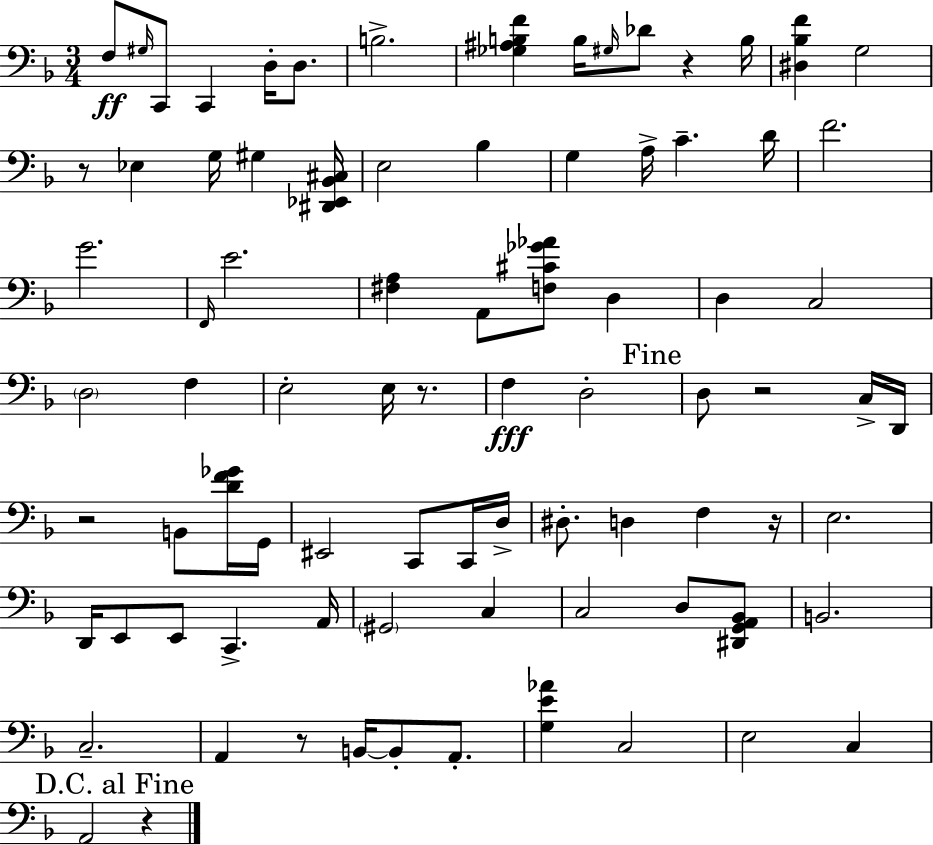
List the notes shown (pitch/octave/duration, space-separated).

F3/e {G#3/s} C2/e C2/q D3/s D3/e. B3/h. [Gb3,A#3,B3,F4]/q B3/s {G#3/s} Db4/e R/q B3/s [D#3,Bb3,F4]/q G3/h R/e Eb3/q G3/s G#3/q [D#2,Eb2,Bb2,C#3]/s E3/h Bb3/q G3/q A3/s C4/q. D4/s F4/h. G4/h. {F2/s} E4/h. [F#3,A3]/q A2/e [F3,C#4,Gb4,Ab4]/e D3/q D3/q C3/h D3/h F3/q E3/h E3/s R/e. F3/q D3/h D3/e R/h C3/s D2/s R/h B2/e [D4,F4,Gb4]/s G2/s E#2/h C2/e C2/s D3/s D#3/e. D3/q F3/q R/s E3/h. D2/s E2/e E2/e C2/q. A2/s G#2/h C3/q C3/h D3/e [D#2,G2,A2,Bb2]/e B2/h. C3/h. A2/q R/e B2/s B2/e A2/e. [G3,E4,Ab4]/q C3/h E3/h C3/q A2/h R/q